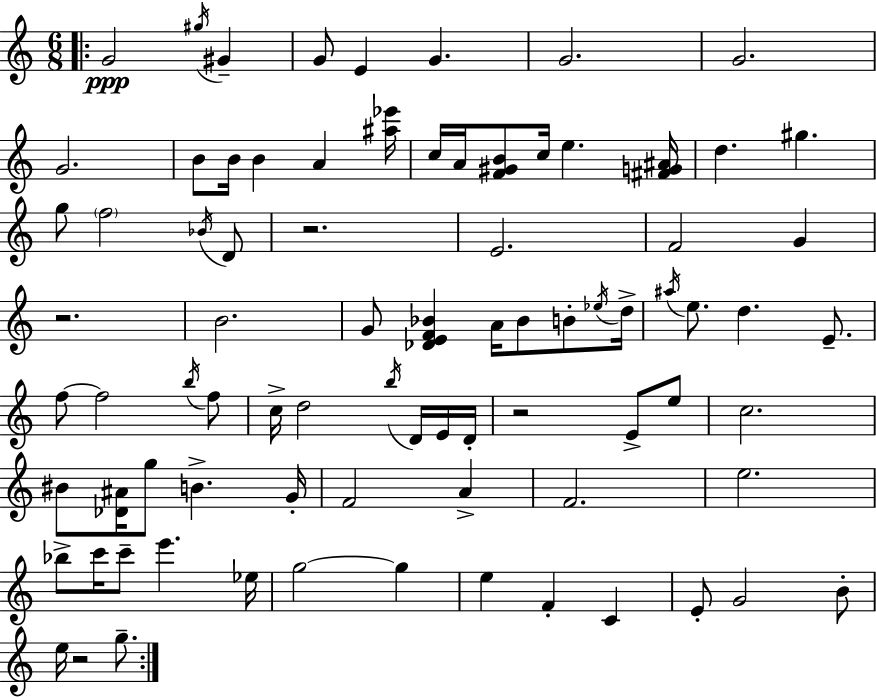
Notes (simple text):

G4/h {G#5/s} G#4/q G4/e E4/q G4/q. G4/h. G4/h. G4/h. B4/e B4/s B4/q A4/q [A#5,Eb6]/s C5/s A4/s [F4,G#4,B4]/e C5/s E5/q. [F#4,G4,A#4]/s D5/q. G#5/q. G5/e F5/h {Bb4/s} D4/e R/h. E4/h. F4/h G4/q R/h. B4/h. G4/e [Db4,E4,F4,Bb4]/q A4/s Bb4/e B4/e {Eb5/s} D5/s {A#5/s} E5/e. D5/q. E4/e. F5/e F5/h {B5/s} F5/e C5/s D5/h {B5/s} D4/s E4/s D4/s R/h E4/e E5/e C5/h. B#4/e [Db4,A#4]/s G5/e B4/q. G4/s F4/h A4/q F4/h. E5/h. Bb5/e C6/s C6/e E6/q. Eb5/s G5/h G5/q E5/q F4/q C4/q E4/e G4/h B4/e E5/s R/h G5/e.